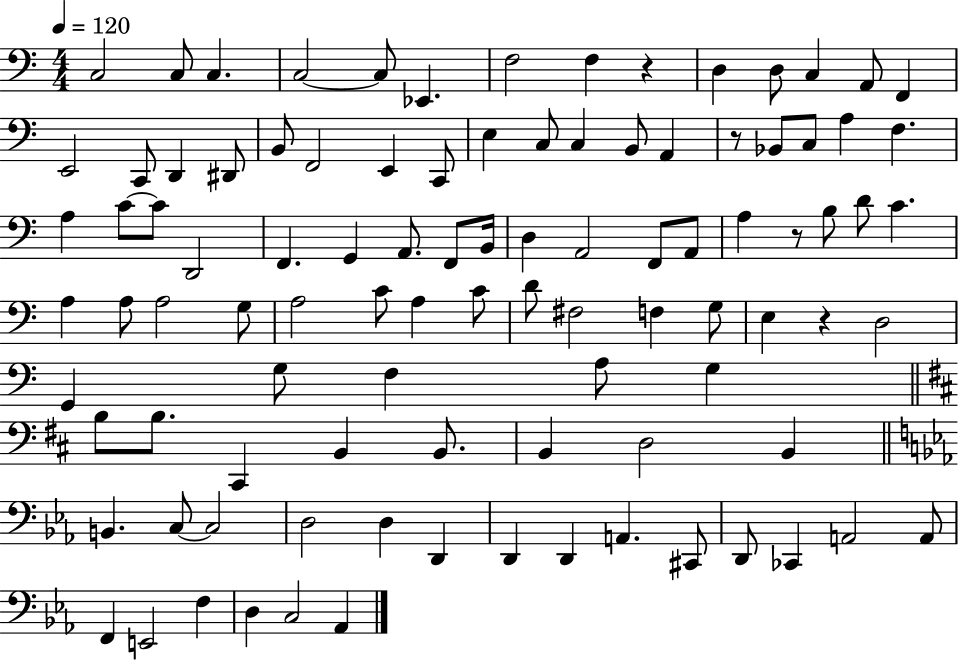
C3/h C3/e C3/q. C3/h C3/e Eb2/q. F3/h F3/q R/q D3/q D3/e C3/q A2/e F2/q E2/h C2/e D2/q D#2/e B2/e F2/h E2/q C2/e E3/q C3/e C3/q B2/e A2/q R/e Bb2/e C3/e A3/q F3/q. A3/q C4/e C4/e D2/h F2/q. G2/q A2/e. F2/e B2/s D3/q A2/h F2/e A2/e A3/q R/e B3/e D4/e C4/q. A3/q A3/e A3/h G3/e A3/h C4/e A3/q C4/e D4/e F#3/h F3/q G3/e E3/q R/q D3/h G2/q G3/e F3/q A3/e G3/q B3/e B3/e. C#2/q B2/q B2/e. B2/q D3/h B2/q B2/q. C3/e C3/h D3/h D3/q D2/q D2/q D2/q A2/q. C#2/e D2/e Cb2/q A2/h A2/e F2/q E2/h F3/q D3/q C3/h Ab2/q